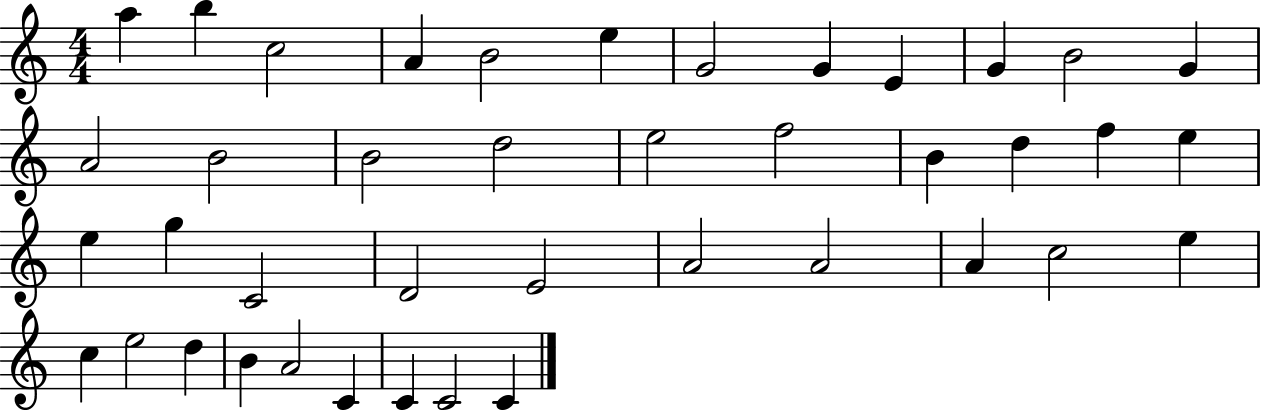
A5/q B5/q C5/h A4/q B4/h E5/q G4/h G4/q E4/q G4/q B4/h G4/q A4/h B4/h B4/h D5/h E5/h F5/h B4/q D5/q F5/q E5/q E5/q G5/q C4/h D4/h E4/h A4/h A4/h A4/q C5/h E5/q C5/q E5/h D5/q B4/q A4/h C4/q C4/q C4/h C4/q